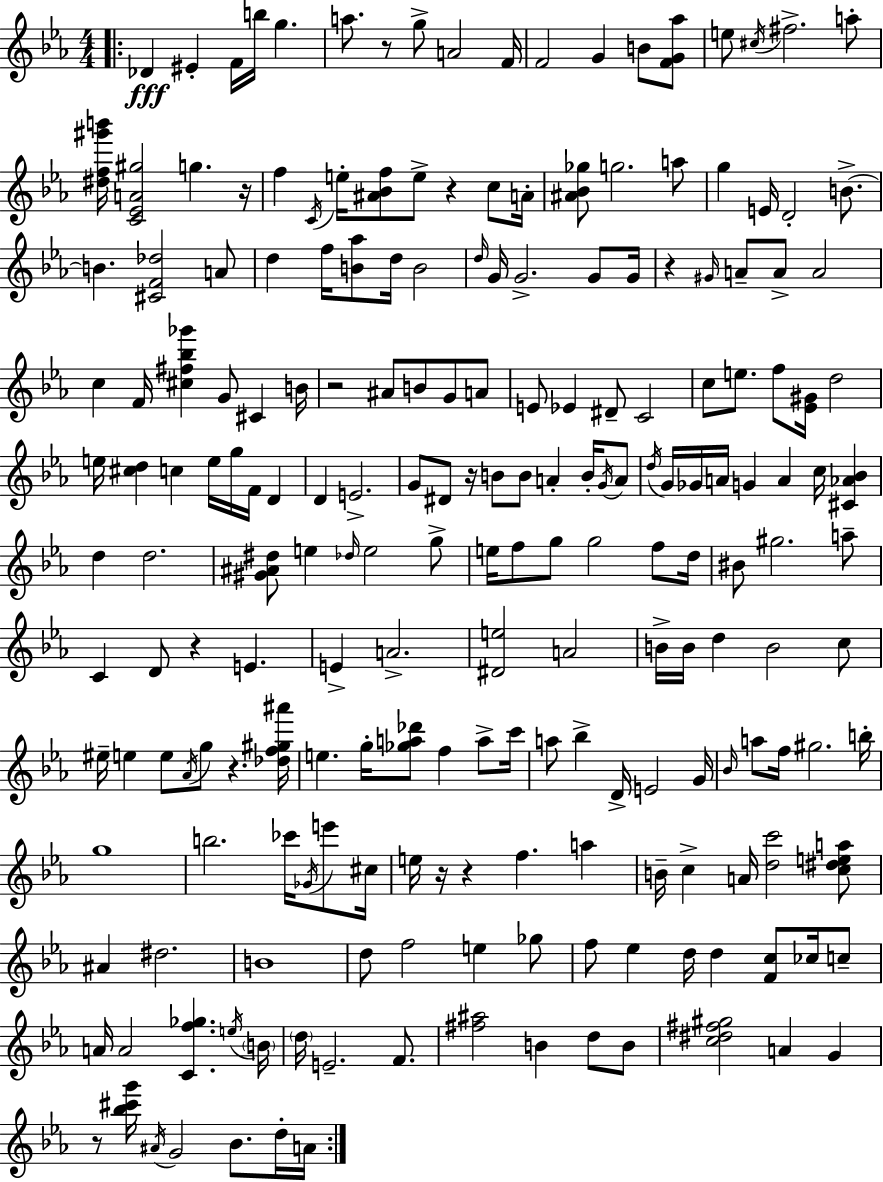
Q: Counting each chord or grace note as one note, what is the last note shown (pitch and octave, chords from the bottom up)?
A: A4